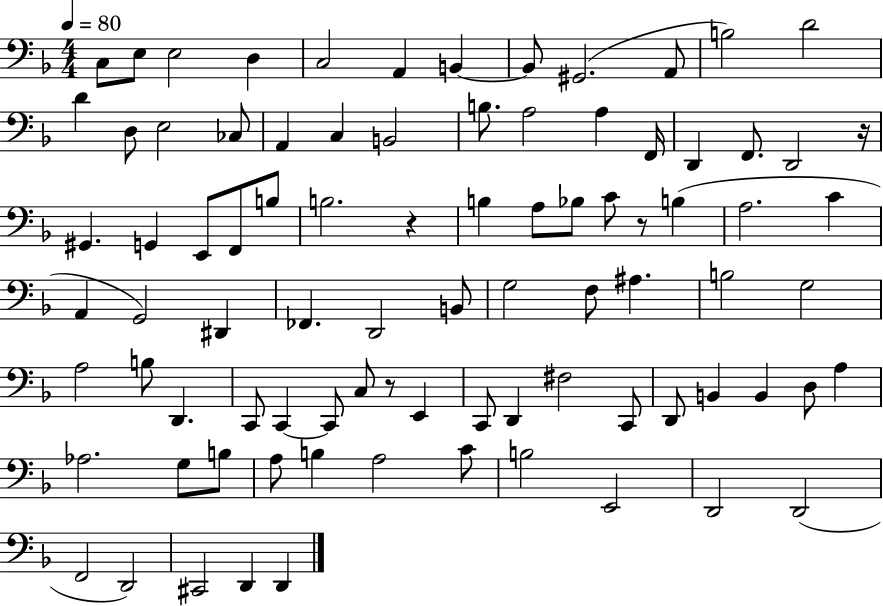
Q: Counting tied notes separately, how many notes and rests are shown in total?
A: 87